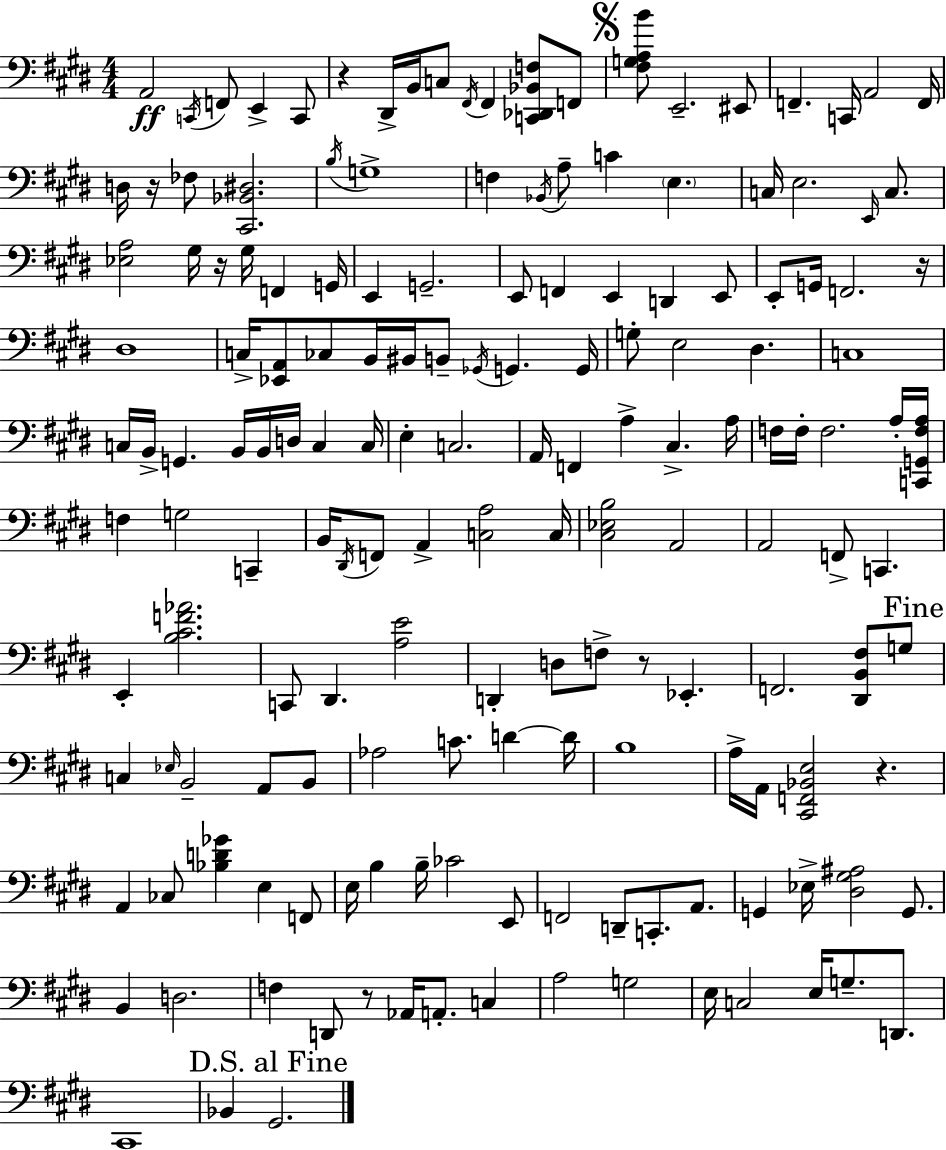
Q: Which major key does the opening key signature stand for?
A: E major